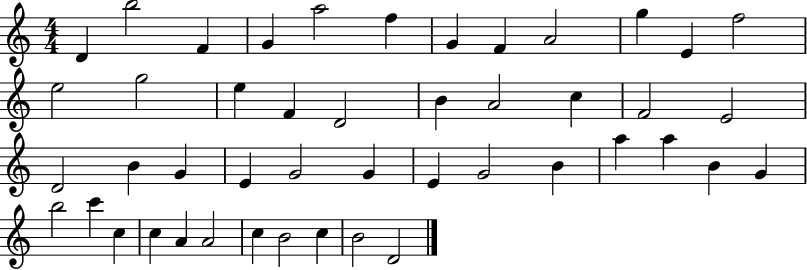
X:1
T:
M:4/4
L:1/8
K:C
D2 b4 F2 | G2 a4 f2 | G2 F2 A4 | g2 E2 f4 |
e4 g4 | e2 F2 D4 | B2 A4 c2 | F4 E4 |
D4 B2 G2 | E2 G4 G2 | E2 G4 B2 | a2 a2 B2 G2 |
b4 c'2 c2 | c2 A2 A4 | c2 B4 c2 | B4 D4 |]